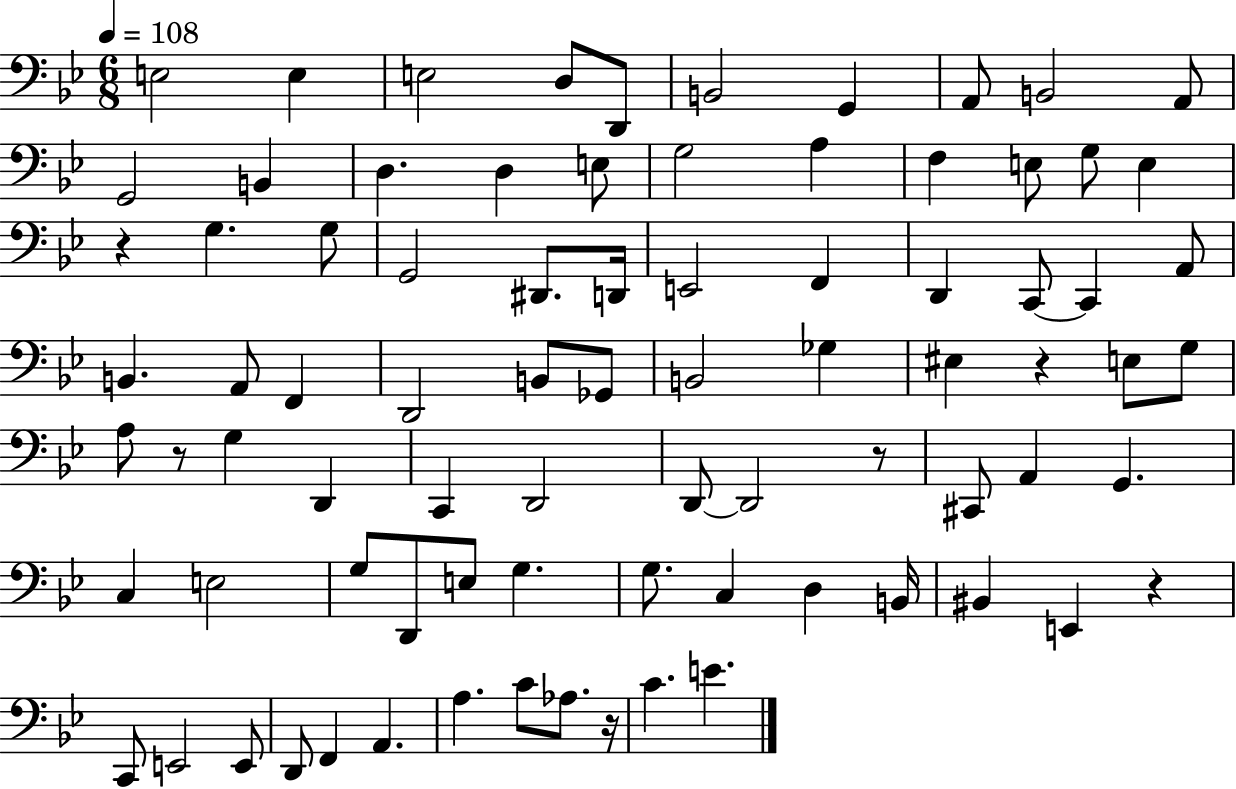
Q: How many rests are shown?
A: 6